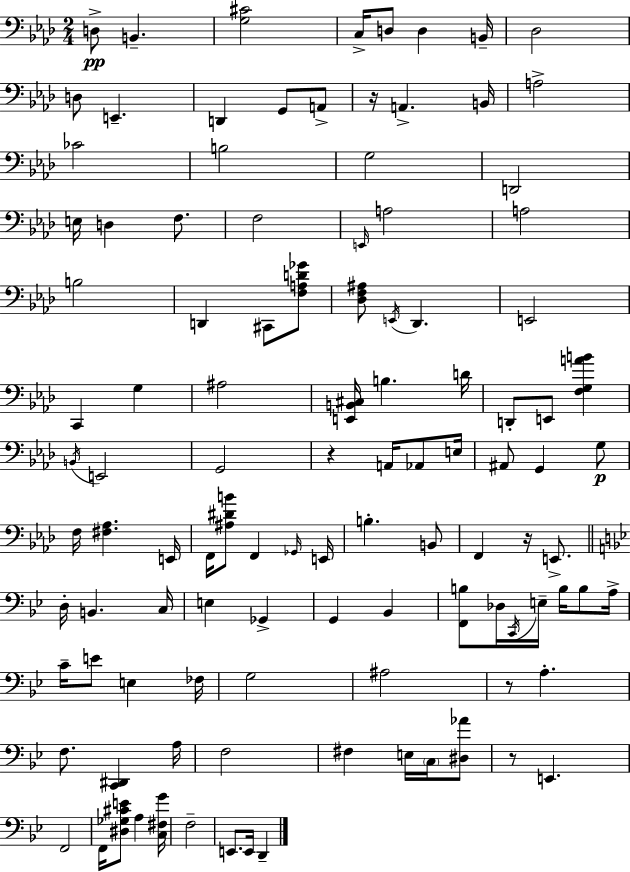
{
  \clef bass
  \numericTimeSignature
  \time 2/4
  \key f \minor
  d8->\pp b,4.-- | <g cis'>2 | c16-> d8 d4 b,16-- | des2 | \break d8 e,4.-- | d,4 g,8 a,8-> | r16 a,4.-> b,16 | a2-> | \break ces'2 | b2 | g2 | d,2 | \break e16 d4 f8. | f2 | \grace { e,16 } a2 | a2 | \break b2 | d,4 cis,8 <f a d' ges'>8 | <des f ais>8 \acciaccatura { e,16 } des,4. | e,2 | \break c,4 g4 | ais2 | <e, b, cis>16 b4. d'16 | d,8-. e,8 <f g a' b'>4 | \break \acciaccatura { b,16 } e,2 | g,2 | r4 a,16 aes,8 e16 | ais,8 g,4 g8\p | \break f16 <fis aes>4. e,16 | f,16 <ais dis' b'>8 f,4 \grace { ges,16 } e,16 | b4.-. b,8 | f,4 r16 e,8.-> | \break \bar "||" \break \key bes \major d16-. b,4. c16 | e4 ges,4-> | g,4 bes,4 | <f, b>8 des16 \acciaccatura { c,16 } e16-- b16 b8 a16-> | \break c'16-- e'8 e4 fes16 | g2 | ais2 | r8 a4.-. | \break f8. <c, dis,>4 a16 | f2 | fis4 e16 \parenthesize c16 <dis aes'>8 | r8 e,4. | \break f,2 | f,16 <dis ges cis' e'>8 a4 <c fis g'>16 | f2-- | e,8. e,16 d,4-- | \break \bar "|."
}